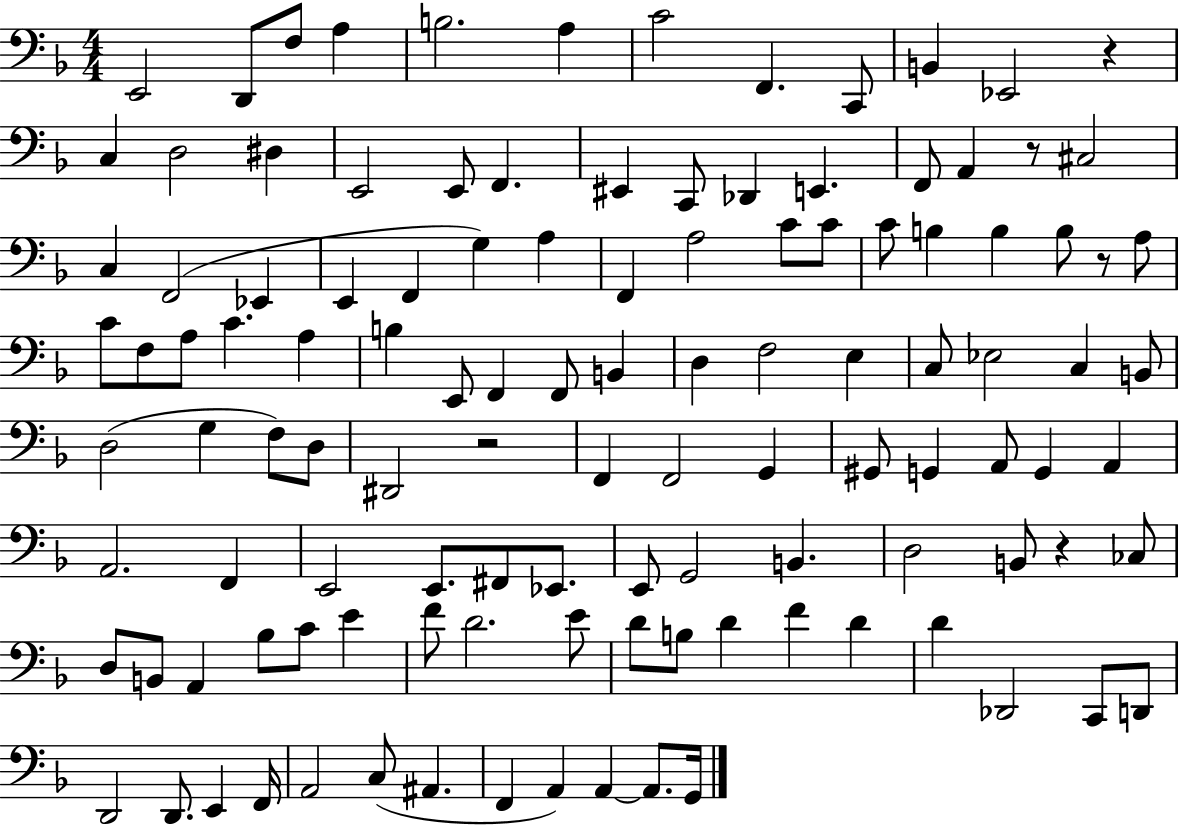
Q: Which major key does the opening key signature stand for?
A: F major